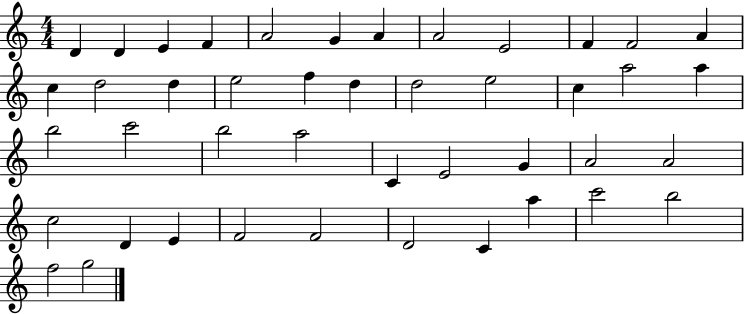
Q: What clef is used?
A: treble